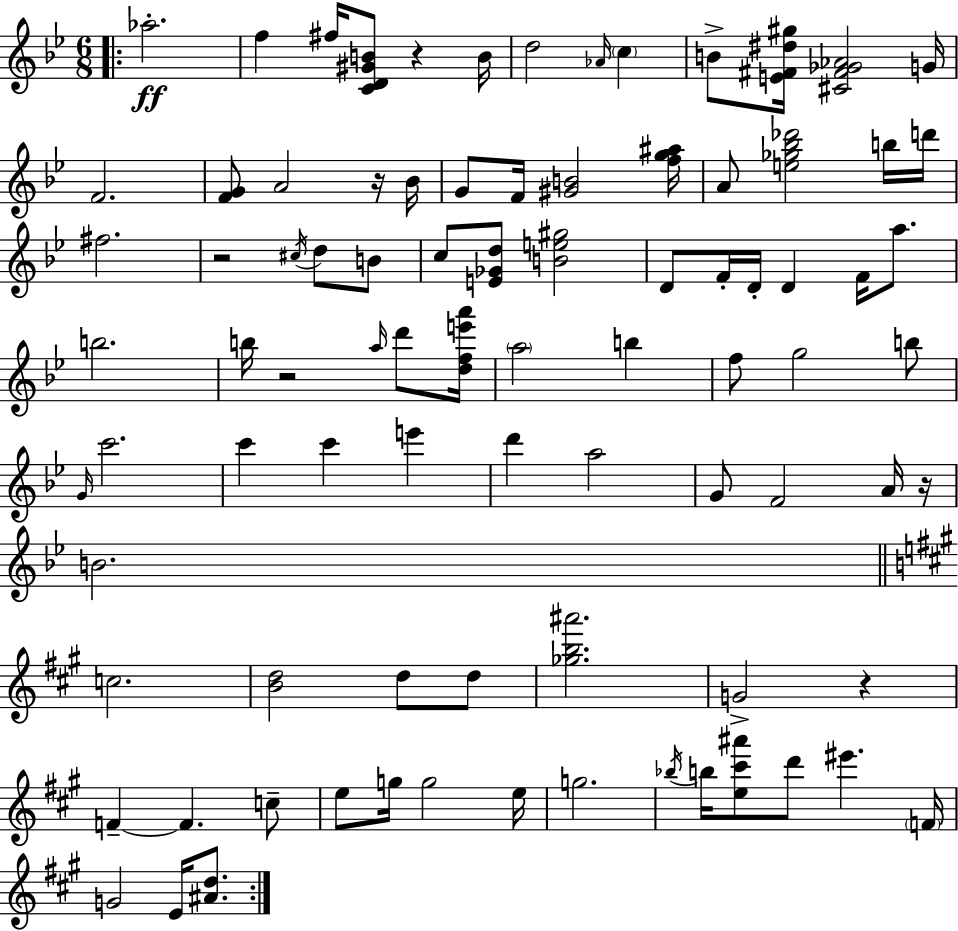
Ab5/h. F5/q F#5/s [C4,D4,G#4,B4]/e R/q B4/s D5/h {Ab4/s} C5/q B4/e [E4,F#4,D#5,G#5]/s [C#4,F#4,Gb4,Ab4]/h G4/s F4/h. [F4,G4]/e A4/h R/s Bb4/s G4/e F4/s [G#4,B4]/h [F5,G5,A#5]/s A4/e [E5,Gb5,Bb5,Db6]/h B5/s D6/s F#5/h. R/h {C#5/s} D5/e B4/e C5/e [E4,Gb4,D5]/e [B4,E5,G#5]/h D4/e F4/s D4/s D4/q F4/s A5/e. B5/h. B5/s R/h {A5/s} D6/e [D5,F5,E6,A6]/s A5/h B5/q F5/e G5/h B5/e {G4/s} C6/h. C6/q C6/q E6/q D6/q A5/h G4/e F4/h A4/s R/s B4/h. C5/h. [B4,D5]/h D5/e D5/e [Gb5,B5,A#6]/h. G4/h R/q F4/q F4/q. C5/e E5/e G5/s G5/h E5/s G5/h. {Bb5/s} B5/s [E5,C#6,A#6]/e D6/e E#6/q. F4/s G4/h E4/s [A#4,D5]/e.